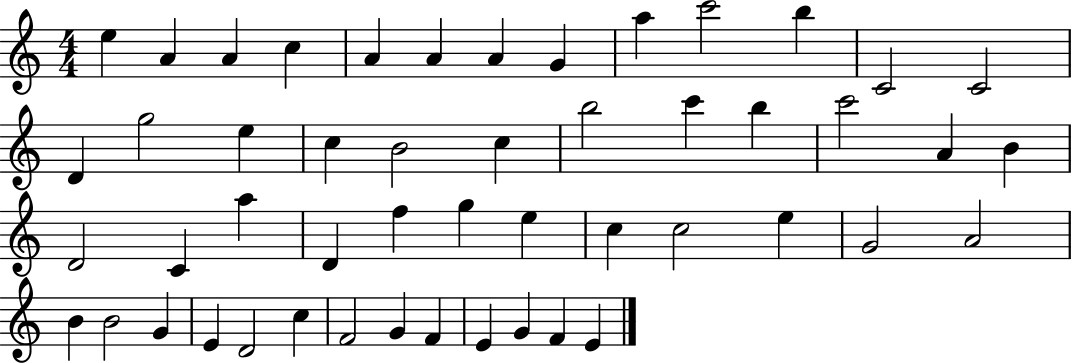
X:1
T:
M:4/4
L:1/8
K:C
e2 A2 A2 c2 | A2 A2 A2 G2 | a2 c'4 b2 | C4 C4 |
D2 g4 e2 | c2 B4 c2 | b4 c'2 b2 | c'4 A2 B2 |
D4 C2 a2 | D2 f2 g2 e2 | c2 c4 e2 | G4 A4 |
B2 B4 G2 | E2 D4 c2 | F4 G2 F2 | E2 G2 F2 E2 |]